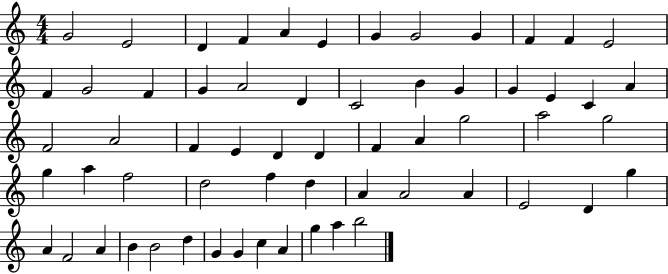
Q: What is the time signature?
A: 4/4